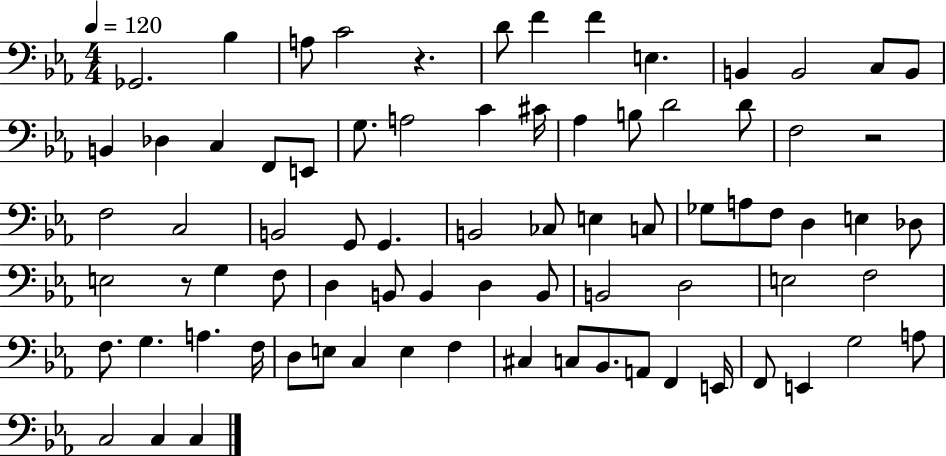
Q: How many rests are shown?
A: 3